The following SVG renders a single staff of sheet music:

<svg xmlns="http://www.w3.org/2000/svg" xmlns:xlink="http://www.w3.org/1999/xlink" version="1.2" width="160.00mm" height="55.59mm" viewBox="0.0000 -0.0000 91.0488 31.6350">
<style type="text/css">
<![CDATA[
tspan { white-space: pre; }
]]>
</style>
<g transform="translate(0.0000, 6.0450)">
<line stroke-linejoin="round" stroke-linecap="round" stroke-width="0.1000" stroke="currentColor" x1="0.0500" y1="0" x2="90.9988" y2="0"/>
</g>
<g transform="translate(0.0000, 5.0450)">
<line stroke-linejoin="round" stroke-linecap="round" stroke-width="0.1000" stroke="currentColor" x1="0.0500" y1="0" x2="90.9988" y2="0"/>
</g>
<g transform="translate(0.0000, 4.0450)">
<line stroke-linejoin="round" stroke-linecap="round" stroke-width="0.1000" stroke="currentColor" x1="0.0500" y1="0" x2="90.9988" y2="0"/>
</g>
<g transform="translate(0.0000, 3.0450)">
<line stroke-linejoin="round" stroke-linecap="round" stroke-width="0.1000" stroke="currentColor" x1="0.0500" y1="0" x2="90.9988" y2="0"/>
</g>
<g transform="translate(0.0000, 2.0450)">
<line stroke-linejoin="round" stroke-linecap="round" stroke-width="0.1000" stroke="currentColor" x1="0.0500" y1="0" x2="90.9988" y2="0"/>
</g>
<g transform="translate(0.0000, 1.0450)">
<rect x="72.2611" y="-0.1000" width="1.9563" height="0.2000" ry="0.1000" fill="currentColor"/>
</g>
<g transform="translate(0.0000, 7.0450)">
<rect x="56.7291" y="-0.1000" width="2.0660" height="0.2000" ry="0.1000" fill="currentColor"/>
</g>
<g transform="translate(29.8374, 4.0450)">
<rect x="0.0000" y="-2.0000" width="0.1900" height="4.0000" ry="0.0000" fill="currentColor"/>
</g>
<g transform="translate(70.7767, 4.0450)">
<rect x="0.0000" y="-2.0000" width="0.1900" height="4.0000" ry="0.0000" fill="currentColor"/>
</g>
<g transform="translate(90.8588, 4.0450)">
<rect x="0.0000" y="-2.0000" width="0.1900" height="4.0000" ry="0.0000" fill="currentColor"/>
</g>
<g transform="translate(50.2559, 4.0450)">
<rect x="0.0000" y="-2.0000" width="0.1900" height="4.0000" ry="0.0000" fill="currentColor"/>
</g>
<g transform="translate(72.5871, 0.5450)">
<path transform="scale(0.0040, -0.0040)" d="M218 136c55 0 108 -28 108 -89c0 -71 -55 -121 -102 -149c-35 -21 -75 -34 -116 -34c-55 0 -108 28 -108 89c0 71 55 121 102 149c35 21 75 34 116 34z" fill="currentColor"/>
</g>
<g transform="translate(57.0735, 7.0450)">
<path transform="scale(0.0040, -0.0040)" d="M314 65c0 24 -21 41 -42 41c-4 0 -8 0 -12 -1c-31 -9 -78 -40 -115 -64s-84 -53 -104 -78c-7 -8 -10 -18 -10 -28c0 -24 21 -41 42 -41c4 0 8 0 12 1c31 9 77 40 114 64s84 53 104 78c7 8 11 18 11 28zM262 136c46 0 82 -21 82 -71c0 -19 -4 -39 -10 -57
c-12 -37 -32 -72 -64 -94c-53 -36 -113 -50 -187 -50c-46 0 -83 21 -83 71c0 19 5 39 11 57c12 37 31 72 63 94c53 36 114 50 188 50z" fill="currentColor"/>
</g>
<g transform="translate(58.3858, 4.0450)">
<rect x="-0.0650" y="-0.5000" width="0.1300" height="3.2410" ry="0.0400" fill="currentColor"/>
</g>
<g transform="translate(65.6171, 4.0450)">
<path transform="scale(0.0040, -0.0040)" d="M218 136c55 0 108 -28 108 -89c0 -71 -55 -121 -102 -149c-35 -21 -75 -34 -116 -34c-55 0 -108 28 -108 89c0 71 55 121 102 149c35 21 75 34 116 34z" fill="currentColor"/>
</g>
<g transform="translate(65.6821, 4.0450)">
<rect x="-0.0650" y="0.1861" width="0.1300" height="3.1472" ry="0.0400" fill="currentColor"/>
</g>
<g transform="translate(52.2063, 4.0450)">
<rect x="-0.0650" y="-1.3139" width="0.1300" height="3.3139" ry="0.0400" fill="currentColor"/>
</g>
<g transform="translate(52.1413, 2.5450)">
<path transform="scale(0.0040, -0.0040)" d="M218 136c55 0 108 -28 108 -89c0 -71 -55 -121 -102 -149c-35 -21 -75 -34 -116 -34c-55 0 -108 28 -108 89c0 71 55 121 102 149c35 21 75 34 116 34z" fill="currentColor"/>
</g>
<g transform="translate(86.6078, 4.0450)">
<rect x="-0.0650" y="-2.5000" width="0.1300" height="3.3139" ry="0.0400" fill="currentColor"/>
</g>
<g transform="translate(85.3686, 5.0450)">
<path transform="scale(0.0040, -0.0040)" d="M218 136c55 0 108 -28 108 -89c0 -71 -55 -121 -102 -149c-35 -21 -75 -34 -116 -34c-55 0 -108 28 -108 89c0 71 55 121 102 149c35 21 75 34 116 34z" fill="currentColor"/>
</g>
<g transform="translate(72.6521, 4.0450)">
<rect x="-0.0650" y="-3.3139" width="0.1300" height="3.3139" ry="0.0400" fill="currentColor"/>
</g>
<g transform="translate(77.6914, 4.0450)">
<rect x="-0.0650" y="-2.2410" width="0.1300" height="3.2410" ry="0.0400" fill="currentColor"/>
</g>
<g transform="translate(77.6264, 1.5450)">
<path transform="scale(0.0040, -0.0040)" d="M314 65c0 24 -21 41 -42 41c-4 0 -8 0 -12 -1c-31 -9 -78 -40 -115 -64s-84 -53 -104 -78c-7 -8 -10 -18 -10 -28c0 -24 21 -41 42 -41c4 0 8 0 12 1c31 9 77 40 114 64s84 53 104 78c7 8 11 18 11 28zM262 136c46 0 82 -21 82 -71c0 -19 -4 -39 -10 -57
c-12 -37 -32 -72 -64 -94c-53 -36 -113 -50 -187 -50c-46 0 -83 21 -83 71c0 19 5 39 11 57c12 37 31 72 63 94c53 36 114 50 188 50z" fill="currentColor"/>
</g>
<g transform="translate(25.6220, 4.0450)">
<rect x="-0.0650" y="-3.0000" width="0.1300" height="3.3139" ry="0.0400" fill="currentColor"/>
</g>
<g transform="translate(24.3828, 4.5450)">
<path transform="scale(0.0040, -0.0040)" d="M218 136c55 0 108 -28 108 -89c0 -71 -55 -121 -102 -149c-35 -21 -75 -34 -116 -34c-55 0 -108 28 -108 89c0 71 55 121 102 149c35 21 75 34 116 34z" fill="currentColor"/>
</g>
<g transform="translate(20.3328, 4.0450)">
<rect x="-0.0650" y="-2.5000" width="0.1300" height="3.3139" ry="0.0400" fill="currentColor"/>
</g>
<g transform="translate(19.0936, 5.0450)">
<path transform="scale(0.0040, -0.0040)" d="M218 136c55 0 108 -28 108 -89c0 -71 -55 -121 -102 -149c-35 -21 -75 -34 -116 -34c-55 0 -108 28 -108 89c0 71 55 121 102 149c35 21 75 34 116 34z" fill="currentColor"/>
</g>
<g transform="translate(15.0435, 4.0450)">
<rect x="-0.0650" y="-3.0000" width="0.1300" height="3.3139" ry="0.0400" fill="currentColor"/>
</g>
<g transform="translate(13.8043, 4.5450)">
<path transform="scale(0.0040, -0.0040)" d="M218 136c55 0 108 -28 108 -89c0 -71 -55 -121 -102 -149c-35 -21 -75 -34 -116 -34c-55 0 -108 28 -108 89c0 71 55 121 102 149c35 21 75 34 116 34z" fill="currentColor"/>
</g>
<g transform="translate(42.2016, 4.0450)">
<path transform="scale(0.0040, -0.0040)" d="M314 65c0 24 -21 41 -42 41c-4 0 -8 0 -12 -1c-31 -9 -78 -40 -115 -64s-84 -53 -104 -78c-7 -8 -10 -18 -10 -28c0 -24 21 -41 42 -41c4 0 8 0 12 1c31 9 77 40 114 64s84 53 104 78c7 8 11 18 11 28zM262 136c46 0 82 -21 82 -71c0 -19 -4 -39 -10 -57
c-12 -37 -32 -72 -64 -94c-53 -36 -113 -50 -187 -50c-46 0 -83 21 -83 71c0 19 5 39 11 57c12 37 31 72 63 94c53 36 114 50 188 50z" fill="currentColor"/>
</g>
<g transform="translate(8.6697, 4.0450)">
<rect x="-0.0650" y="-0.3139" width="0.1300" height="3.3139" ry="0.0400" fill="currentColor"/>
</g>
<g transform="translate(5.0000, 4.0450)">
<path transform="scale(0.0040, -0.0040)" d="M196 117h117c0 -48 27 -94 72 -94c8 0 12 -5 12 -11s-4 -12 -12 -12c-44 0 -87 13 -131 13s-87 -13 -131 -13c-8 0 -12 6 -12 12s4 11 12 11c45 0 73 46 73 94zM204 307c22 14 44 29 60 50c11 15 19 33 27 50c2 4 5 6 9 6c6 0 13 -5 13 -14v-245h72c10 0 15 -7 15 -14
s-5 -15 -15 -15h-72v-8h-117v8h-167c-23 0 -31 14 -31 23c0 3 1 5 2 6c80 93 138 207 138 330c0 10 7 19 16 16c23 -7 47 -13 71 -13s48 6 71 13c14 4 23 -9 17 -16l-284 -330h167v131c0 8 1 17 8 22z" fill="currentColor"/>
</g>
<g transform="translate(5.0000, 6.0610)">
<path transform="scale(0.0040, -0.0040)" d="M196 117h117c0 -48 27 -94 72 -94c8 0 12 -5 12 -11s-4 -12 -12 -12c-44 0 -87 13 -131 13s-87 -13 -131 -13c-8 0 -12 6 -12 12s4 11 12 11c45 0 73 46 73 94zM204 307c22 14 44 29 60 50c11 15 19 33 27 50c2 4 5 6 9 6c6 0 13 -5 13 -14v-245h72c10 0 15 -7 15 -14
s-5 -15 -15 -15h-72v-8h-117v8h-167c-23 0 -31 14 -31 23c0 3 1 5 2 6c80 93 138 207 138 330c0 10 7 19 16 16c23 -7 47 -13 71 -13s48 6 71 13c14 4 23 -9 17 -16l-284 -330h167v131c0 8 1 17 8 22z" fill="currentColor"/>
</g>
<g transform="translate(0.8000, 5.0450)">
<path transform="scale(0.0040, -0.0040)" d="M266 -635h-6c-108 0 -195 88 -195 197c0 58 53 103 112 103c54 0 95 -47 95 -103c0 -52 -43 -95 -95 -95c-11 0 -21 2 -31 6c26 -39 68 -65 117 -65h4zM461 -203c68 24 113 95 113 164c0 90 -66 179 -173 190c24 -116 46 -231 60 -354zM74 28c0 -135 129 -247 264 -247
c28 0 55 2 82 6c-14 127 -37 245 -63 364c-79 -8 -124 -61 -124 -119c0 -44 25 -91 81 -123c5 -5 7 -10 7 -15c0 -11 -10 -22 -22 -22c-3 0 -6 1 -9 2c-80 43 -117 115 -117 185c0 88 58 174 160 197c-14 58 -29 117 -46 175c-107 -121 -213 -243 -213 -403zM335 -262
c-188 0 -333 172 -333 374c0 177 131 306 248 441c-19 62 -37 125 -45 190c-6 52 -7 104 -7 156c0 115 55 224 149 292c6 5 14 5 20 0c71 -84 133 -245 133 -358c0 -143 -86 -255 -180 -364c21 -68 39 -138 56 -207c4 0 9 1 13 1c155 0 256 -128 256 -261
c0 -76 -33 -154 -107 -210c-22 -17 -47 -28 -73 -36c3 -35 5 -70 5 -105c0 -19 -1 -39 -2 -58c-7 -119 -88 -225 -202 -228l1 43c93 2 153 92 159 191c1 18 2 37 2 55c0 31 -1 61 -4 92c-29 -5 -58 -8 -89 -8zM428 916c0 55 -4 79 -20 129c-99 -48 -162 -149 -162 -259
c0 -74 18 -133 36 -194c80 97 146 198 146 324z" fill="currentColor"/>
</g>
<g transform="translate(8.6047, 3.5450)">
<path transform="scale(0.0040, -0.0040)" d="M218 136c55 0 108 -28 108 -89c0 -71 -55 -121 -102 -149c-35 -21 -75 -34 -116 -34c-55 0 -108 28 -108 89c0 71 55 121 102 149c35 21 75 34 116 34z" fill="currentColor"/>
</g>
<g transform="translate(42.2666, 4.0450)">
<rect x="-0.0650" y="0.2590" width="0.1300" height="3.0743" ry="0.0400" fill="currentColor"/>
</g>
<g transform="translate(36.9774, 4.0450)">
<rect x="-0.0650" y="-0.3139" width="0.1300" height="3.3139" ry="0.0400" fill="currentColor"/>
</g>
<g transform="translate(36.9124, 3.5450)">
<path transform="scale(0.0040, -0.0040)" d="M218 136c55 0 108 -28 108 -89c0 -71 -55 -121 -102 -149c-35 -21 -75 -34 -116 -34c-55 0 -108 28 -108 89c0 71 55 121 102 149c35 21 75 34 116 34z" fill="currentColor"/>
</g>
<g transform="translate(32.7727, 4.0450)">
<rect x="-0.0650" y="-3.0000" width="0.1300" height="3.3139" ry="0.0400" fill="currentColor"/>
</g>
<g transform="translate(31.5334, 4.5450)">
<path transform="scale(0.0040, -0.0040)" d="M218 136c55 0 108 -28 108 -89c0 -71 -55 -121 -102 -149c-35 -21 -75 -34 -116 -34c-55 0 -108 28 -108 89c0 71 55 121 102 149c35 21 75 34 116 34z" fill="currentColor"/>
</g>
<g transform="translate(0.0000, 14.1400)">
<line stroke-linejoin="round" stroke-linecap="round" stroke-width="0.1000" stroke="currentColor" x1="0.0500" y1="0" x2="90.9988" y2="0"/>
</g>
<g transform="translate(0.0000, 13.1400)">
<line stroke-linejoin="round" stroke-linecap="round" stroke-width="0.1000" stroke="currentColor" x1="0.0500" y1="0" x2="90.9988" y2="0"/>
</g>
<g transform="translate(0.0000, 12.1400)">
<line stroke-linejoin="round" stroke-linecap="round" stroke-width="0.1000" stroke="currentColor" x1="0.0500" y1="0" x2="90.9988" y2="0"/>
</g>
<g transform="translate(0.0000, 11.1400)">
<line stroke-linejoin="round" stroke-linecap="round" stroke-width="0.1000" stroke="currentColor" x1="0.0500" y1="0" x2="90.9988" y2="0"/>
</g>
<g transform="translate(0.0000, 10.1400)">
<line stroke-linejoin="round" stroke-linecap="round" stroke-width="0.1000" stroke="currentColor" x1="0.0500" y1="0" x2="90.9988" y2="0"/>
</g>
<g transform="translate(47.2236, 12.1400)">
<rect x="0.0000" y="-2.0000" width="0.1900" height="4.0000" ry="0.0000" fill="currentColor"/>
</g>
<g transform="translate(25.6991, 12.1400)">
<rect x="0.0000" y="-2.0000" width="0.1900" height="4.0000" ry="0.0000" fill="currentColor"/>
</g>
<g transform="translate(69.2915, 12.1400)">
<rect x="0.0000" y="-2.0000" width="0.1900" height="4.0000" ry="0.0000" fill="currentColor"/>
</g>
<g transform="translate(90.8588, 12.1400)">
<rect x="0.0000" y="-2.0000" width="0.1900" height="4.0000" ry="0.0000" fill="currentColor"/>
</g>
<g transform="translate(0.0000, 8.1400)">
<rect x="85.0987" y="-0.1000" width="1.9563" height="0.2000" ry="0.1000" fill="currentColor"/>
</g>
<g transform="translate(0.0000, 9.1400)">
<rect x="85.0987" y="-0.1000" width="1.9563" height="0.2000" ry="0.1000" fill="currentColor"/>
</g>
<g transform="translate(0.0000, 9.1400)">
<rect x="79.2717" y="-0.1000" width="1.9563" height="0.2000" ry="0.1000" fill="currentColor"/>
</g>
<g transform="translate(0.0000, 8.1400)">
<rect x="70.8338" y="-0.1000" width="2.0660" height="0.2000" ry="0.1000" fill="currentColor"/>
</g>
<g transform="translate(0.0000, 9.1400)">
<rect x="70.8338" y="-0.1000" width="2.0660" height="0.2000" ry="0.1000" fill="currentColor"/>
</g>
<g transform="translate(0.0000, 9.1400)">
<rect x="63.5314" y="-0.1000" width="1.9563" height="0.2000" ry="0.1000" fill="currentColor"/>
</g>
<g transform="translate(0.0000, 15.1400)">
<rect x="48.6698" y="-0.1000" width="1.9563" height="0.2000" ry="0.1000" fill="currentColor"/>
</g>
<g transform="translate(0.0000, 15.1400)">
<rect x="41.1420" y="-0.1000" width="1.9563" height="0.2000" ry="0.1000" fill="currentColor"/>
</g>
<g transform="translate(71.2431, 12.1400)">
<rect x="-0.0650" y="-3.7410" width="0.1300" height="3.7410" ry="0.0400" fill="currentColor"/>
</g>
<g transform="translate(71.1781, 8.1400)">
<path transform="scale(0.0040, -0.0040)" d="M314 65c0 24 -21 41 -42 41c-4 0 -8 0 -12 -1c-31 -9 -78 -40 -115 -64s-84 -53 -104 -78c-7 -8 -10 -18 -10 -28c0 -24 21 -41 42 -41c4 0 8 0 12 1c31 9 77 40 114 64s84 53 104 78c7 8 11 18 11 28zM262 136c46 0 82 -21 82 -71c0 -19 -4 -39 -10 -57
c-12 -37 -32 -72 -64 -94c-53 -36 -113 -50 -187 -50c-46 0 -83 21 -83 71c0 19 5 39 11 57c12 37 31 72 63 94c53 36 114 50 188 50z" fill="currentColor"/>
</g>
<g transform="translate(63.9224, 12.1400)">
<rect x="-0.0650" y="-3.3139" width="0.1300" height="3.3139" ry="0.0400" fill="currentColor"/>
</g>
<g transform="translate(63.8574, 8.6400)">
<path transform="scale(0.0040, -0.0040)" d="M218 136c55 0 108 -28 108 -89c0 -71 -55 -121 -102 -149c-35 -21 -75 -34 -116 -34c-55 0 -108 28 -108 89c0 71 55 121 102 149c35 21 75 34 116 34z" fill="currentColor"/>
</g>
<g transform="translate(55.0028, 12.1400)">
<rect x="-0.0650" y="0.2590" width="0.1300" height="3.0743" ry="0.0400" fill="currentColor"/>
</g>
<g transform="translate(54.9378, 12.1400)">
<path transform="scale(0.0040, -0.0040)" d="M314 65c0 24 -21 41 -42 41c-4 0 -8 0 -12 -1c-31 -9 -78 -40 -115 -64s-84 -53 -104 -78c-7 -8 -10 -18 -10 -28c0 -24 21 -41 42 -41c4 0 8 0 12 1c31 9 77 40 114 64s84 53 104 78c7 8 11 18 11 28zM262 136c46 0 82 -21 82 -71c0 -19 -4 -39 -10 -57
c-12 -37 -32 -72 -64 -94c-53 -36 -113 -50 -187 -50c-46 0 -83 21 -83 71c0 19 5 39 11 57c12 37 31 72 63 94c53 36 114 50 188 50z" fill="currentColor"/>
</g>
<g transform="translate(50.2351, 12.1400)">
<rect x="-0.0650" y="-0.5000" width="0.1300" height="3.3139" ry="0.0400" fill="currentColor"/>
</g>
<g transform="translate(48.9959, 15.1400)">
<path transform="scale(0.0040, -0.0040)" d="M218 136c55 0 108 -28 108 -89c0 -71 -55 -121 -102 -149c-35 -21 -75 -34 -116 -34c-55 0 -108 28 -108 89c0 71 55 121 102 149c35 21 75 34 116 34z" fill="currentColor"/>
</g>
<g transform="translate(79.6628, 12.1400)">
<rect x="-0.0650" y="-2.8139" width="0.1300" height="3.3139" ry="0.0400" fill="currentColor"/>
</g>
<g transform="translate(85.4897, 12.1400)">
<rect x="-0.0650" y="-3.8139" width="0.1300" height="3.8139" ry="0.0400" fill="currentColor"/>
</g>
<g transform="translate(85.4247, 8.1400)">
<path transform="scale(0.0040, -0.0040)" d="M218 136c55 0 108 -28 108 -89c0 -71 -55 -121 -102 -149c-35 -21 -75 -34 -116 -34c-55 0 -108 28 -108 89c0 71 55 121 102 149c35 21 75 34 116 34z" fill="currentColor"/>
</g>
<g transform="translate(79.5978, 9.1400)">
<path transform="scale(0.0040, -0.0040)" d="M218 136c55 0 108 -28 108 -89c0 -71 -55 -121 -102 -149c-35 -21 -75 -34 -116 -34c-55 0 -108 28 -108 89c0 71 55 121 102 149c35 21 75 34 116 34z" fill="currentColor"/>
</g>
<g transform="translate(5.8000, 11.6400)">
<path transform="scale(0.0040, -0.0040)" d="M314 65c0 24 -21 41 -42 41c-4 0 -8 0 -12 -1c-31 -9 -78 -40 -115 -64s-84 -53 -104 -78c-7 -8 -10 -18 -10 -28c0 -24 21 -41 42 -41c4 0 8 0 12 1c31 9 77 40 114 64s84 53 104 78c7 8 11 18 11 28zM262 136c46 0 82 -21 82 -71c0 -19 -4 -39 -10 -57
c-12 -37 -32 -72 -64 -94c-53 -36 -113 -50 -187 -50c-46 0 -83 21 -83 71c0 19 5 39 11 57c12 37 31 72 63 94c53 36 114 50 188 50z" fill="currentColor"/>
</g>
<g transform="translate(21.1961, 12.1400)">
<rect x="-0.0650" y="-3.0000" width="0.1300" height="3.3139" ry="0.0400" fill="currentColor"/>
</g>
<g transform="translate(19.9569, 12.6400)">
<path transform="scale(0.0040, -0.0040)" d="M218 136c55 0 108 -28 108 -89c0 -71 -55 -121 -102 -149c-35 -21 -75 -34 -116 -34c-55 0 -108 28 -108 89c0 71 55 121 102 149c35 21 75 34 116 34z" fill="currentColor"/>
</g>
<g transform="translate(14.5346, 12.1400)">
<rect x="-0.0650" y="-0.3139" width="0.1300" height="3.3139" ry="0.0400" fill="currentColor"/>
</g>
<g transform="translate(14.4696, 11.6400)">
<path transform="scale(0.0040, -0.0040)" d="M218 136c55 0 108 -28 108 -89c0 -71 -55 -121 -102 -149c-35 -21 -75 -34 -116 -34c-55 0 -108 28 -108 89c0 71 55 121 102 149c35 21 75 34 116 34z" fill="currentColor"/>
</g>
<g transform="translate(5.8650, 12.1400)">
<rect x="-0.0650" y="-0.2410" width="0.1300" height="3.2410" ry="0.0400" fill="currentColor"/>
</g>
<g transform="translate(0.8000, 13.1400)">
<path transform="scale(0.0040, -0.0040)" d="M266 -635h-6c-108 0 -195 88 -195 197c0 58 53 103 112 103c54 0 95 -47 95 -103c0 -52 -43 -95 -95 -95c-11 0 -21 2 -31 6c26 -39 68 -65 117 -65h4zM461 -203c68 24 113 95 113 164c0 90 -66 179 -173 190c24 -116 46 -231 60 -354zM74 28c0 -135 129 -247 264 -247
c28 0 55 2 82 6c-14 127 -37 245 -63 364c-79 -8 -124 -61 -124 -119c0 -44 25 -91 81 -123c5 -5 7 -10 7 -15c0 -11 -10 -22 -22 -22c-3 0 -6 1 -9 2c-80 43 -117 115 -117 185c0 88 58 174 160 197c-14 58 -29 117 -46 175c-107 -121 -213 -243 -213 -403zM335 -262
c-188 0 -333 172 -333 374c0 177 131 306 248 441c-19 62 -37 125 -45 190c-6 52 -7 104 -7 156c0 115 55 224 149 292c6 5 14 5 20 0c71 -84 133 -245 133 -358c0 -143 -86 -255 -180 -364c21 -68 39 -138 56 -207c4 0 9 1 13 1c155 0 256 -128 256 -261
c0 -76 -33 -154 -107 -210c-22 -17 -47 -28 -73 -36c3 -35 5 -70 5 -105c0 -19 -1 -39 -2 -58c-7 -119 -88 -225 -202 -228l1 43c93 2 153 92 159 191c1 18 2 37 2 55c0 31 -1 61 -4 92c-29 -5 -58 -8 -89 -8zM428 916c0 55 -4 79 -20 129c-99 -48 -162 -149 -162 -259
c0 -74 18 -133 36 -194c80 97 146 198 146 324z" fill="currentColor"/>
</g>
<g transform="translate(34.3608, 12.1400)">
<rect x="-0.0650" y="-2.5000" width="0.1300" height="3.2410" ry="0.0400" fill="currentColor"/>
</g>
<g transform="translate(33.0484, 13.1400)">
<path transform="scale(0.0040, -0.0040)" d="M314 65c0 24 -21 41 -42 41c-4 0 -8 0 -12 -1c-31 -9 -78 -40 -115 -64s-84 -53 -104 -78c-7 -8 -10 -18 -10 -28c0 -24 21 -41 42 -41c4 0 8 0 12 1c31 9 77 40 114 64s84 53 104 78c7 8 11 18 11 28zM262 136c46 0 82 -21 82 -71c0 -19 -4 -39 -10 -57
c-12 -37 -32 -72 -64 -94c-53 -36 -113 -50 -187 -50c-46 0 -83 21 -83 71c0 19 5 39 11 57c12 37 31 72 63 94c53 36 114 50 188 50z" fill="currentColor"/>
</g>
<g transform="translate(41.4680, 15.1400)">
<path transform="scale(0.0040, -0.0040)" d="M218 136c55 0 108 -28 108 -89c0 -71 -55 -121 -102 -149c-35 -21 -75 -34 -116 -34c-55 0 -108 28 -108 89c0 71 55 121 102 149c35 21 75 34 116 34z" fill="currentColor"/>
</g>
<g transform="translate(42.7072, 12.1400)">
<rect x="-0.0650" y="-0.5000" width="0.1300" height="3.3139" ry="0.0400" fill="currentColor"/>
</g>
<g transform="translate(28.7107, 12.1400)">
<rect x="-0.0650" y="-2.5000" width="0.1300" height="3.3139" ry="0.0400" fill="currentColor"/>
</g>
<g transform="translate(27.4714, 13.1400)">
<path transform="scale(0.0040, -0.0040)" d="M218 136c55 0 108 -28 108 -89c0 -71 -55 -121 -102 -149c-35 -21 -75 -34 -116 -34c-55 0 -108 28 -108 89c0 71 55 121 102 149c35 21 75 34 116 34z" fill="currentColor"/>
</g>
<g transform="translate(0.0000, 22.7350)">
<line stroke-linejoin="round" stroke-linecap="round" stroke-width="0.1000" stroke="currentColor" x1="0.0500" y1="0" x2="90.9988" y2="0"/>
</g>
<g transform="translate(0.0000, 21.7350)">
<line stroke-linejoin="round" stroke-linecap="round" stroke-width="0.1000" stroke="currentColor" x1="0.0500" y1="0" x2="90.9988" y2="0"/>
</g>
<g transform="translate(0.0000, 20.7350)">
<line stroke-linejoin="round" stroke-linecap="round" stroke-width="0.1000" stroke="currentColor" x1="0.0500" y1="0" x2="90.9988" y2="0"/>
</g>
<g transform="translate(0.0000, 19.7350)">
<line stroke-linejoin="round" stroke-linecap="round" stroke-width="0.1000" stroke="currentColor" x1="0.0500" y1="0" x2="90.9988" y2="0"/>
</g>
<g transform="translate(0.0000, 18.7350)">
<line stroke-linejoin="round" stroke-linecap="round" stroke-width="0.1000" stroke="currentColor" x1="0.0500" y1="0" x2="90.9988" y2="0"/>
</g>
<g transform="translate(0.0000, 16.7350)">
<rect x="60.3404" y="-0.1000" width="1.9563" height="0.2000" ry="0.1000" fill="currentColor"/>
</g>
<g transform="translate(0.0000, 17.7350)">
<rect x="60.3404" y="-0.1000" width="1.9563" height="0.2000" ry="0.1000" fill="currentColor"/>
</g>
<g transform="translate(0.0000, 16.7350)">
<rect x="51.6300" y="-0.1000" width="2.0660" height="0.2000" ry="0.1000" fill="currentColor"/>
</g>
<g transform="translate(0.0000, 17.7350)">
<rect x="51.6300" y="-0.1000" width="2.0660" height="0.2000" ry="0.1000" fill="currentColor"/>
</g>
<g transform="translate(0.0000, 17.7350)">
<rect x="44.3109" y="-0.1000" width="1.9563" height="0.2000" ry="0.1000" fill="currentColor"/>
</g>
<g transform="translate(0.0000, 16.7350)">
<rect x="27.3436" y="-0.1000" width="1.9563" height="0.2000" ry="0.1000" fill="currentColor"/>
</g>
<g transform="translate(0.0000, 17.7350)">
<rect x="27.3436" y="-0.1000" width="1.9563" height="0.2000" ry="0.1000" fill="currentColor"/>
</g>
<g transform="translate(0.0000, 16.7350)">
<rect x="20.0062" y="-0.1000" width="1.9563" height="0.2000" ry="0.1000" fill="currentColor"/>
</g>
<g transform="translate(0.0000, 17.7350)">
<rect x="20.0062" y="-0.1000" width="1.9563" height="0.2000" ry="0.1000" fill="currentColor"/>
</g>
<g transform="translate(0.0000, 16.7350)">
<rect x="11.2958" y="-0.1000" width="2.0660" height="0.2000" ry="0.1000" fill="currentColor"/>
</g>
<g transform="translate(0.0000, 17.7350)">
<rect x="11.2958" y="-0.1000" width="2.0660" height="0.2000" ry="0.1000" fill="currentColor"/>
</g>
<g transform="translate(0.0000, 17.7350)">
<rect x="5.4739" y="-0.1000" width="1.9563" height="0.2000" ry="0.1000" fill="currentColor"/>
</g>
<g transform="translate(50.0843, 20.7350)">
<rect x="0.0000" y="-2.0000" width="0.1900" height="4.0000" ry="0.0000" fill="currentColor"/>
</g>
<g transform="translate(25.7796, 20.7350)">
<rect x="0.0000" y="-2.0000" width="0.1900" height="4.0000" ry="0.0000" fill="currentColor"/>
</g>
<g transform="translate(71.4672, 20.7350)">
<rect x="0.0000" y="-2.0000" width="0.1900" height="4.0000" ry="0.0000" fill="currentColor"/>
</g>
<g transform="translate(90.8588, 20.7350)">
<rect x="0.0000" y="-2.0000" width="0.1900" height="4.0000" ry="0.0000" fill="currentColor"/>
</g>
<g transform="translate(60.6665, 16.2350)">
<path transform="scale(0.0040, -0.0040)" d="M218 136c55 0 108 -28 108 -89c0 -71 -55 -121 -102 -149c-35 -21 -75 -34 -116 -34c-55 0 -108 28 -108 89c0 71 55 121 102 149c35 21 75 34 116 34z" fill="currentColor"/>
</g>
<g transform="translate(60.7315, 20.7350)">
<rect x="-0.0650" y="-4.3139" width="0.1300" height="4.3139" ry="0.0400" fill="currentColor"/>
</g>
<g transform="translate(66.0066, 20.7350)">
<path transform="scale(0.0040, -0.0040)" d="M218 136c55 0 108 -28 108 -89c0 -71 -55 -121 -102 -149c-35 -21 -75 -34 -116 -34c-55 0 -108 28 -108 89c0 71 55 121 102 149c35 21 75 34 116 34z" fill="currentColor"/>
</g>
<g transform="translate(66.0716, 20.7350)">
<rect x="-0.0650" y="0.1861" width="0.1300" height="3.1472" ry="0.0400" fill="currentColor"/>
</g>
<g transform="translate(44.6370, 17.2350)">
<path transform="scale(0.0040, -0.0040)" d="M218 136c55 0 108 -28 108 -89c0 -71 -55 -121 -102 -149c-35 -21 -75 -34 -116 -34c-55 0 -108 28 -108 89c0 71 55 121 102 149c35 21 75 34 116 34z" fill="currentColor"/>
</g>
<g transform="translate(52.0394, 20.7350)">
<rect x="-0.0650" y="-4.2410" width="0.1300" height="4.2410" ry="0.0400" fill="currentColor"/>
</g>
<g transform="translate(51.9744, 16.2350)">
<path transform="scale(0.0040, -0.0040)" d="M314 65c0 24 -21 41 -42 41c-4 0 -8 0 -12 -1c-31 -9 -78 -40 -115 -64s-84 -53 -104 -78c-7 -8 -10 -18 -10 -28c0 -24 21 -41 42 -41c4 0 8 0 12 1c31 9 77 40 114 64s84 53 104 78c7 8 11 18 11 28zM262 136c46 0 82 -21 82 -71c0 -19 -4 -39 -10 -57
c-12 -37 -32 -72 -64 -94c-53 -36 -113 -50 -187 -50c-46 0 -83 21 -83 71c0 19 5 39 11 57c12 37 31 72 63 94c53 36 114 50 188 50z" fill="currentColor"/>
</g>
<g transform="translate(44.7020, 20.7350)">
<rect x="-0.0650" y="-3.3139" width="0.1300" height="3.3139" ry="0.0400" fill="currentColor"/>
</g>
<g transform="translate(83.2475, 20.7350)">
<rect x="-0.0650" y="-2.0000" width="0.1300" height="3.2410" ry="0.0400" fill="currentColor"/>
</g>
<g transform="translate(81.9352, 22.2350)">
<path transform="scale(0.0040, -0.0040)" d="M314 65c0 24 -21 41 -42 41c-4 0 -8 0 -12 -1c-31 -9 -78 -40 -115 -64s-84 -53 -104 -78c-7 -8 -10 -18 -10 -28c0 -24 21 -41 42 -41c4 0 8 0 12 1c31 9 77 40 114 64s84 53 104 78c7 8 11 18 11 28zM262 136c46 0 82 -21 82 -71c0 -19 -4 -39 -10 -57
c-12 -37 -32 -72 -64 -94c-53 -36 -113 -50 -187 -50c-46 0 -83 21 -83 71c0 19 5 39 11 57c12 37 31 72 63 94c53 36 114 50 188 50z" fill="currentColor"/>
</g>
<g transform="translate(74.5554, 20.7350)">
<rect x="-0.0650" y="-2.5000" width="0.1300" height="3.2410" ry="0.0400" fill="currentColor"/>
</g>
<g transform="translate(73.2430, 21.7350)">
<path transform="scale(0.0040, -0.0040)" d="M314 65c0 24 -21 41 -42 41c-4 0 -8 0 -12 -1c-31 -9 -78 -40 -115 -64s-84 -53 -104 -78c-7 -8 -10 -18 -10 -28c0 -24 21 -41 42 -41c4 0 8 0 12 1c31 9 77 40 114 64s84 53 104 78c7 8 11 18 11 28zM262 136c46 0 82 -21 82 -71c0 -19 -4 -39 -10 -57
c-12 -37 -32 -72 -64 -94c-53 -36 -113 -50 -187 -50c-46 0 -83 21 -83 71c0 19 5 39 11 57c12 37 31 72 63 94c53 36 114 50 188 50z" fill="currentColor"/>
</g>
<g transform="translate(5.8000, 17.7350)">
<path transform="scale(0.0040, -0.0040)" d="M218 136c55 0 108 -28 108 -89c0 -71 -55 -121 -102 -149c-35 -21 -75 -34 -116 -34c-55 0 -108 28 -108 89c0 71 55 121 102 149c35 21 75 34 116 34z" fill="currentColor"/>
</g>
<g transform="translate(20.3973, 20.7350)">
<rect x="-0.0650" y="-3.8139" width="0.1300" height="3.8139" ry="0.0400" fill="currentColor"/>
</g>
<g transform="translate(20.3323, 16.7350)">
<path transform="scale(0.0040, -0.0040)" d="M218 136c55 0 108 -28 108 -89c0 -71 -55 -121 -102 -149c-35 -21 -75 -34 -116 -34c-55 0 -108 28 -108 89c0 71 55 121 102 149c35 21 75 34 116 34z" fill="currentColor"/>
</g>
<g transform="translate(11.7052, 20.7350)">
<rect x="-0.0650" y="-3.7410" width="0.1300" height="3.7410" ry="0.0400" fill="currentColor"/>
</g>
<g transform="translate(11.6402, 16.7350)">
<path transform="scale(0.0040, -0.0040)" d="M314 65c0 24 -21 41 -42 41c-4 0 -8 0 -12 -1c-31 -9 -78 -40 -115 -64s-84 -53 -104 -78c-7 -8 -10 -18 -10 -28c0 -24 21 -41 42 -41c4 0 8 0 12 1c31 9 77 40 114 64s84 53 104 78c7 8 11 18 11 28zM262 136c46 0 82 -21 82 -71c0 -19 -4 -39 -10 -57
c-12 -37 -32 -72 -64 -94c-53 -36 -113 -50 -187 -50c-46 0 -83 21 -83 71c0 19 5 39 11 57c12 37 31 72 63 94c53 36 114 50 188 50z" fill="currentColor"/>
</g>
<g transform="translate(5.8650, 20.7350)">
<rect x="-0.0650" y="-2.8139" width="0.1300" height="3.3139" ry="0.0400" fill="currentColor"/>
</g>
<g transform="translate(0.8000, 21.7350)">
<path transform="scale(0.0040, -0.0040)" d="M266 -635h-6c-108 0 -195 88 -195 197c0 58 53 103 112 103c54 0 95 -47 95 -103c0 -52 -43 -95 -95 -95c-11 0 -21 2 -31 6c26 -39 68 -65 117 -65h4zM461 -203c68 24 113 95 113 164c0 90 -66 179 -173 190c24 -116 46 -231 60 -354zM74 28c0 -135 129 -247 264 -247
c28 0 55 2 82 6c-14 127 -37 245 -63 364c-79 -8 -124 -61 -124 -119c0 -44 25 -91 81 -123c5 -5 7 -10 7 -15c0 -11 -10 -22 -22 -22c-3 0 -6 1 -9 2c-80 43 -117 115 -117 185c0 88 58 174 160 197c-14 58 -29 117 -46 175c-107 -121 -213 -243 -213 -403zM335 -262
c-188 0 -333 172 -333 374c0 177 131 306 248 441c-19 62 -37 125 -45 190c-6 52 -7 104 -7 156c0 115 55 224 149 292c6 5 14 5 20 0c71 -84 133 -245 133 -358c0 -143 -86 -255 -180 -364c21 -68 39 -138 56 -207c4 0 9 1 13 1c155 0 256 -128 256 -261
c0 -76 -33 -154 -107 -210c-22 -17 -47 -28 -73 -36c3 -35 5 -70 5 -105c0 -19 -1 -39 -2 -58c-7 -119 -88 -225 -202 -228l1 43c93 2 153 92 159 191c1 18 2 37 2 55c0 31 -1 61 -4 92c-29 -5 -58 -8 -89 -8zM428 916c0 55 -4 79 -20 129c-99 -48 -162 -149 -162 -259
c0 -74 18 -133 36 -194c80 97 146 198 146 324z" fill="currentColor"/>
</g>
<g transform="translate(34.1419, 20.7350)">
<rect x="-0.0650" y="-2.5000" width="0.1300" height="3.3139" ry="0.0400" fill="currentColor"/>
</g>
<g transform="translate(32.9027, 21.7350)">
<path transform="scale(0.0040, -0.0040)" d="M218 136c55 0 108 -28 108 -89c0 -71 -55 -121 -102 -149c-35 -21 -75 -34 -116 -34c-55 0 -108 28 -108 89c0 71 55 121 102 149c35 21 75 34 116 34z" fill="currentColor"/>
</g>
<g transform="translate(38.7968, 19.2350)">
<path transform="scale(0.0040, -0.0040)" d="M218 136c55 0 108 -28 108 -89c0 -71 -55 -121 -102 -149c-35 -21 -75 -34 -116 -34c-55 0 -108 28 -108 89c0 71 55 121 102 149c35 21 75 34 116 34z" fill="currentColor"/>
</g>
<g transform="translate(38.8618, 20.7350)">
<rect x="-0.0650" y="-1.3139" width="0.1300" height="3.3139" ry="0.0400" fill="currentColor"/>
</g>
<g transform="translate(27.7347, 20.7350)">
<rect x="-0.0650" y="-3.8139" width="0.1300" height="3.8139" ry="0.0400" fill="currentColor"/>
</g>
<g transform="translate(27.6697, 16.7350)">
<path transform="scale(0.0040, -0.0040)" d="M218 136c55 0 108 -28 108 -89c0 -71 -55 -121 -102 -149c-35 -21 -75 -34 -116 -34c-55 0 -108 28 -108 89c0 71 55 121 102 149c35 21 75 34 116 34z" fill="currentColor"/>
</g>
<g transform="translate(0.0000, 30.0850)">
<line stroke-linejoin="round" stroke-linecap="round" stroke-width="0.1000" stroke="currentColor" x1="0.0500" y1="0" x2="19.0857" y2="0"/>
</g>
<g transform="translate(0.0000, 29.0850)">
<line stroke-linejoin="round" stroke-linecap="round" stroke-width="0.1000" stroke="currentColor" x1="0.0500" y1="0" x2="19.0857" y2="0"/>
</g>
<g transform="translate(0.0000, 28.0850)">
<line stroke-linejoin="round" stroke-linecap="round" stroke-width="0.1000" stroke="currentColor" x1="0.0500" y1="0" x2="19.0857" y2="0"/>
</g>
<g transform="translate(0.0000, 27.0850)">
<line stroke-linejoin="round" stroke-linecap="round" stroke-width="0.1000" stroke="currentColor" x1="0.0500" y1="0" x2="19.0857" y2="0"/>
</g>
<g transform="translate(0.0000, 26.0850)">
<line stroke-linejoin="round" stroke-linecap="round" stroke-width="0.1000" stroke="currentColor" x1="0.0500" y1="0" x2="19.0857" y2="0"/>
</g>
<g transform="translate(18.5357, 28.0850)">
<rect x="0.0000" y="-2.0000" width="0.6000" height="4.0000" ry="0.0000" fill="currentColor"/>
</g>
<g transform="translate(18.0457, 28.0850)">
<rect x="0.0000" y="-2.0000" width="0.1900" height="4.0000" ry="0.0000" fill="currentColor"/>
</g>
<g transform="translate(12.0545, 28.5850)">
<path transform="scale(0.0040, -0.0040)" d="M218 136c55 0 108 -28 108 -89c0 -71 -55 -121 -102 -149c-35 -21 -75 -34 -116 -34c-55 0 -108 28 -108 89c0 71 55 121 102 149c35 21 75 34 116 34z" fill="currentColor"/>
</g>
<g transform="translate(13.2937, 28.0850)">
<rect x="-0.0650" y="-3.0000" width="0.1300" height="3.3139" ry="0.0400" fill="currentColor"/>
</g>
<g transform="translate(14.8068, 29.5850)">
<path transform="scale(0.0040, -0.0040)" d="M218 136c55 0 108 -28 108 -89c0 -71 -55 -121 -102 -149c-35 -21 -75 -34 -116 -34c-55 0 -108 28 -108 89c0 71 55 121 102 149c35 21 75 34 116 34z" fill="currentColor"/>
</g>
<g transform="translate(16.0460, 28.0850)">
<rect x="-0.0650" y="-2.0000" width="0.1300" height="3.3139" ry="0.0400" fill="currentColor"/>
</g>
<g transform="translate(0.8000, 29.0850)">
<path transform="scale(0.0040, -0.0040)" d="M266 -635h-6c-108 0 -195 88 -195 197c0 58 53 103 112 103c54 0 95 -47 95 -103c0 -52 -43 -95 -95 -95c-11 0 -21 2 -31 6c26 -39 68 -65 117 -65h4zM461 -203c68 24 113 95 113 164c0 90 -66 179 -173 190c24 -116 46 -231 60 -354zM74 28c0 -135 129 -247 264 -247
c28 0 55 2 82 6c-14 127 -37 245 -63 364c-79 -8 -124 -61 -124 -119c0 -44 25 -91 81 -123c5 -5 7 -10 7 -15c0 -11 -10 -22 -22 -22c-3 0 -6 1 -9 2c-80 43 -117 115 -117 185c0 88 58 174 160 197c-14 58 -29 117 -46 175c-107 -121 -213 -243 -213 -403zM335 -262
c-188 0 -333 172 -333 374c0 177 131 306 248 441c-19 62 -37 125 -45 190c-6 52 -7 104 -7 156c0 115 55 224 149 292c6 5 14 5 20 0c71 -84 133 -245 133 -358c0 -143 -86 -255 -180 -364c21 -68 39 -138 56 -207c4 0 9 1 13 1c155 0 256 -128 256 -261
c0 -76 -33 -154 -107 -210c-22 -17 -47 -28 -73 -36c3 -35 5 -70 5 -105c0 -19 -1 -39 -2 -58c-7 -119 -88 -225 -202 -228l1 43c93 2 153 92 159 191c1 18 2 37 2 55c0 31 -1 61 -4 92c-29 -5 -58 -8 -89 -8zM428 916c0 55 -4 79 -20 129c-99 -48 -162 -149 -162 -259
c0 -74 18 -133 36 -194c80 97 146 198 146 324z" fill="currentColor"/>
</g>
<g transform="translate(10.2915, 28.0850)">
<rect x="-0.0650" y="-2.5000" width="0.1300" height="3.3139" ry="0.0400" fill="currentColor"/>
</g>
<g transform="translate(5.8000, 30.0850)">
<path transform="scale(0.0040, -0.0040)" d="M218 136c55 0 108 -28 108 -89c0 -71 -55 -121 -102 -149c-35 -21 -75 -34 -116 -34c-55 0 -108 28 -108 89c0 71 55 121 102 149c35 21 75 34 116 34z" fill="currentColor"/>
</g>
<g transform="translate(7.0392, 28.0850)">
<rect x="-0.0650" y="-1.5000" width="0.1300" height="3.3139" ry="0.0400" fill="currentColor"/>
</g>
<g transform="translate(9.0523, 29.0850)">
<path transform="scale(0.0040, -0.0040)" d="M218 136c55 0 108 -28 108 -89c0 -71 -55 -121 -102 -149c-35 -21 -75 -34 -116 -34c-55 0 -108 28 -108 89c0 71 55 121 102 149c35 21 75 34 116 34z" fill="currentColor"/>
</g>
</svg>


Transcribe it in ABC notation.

X:1
T:
M:4/4
L:1/8
K:C
c2 A2 G2 A2 | A2 c2 B4 | e2 C4 B2 | b2 g4 G2 |
c4 c2 A2 | G2 G4 C2 | C2 B4 b2 | c'4 a2 c'2 |
a2 c'4 c'2 | c'2 G2 e2 b2 | d'4 d'2 B2 | G4 F4 |
E2 G2 A2 F2 |]